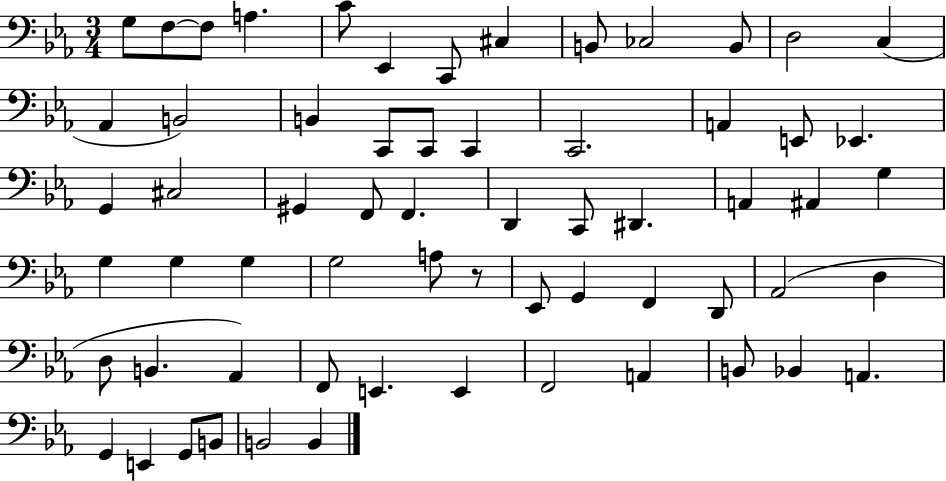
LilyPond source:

{
  \clef bass
  \numericTimeSignature
  \time 3/4
  \key ees \major
  g8 f8~ f8 a4. | c'8 ees,4 c,8 cis4 | b,8 ces2 b,8 | d2 c4( | \break aes,4 b,2) | b,4 c,8 c,8 c,4 | c,2. | a,4 e,8 ees,4. | \break g,4 cis2 | gis,4 f,8 f,4. | d,4 c,8 dis,4. | a,4 ais,4 g4 | \break g4 g4 g4 | g2 a8 r8 | ees,8 g,4 f,4 d,8 | aes,2( d4 | \break d8 b,4. aes,4) | f,8 e,4. e,4 | f,2 a,4 | b,8 bes,4 a,4. | \break g,4 e,4 g,8 b,8 | b,2 b,4 | \bar "|."
}